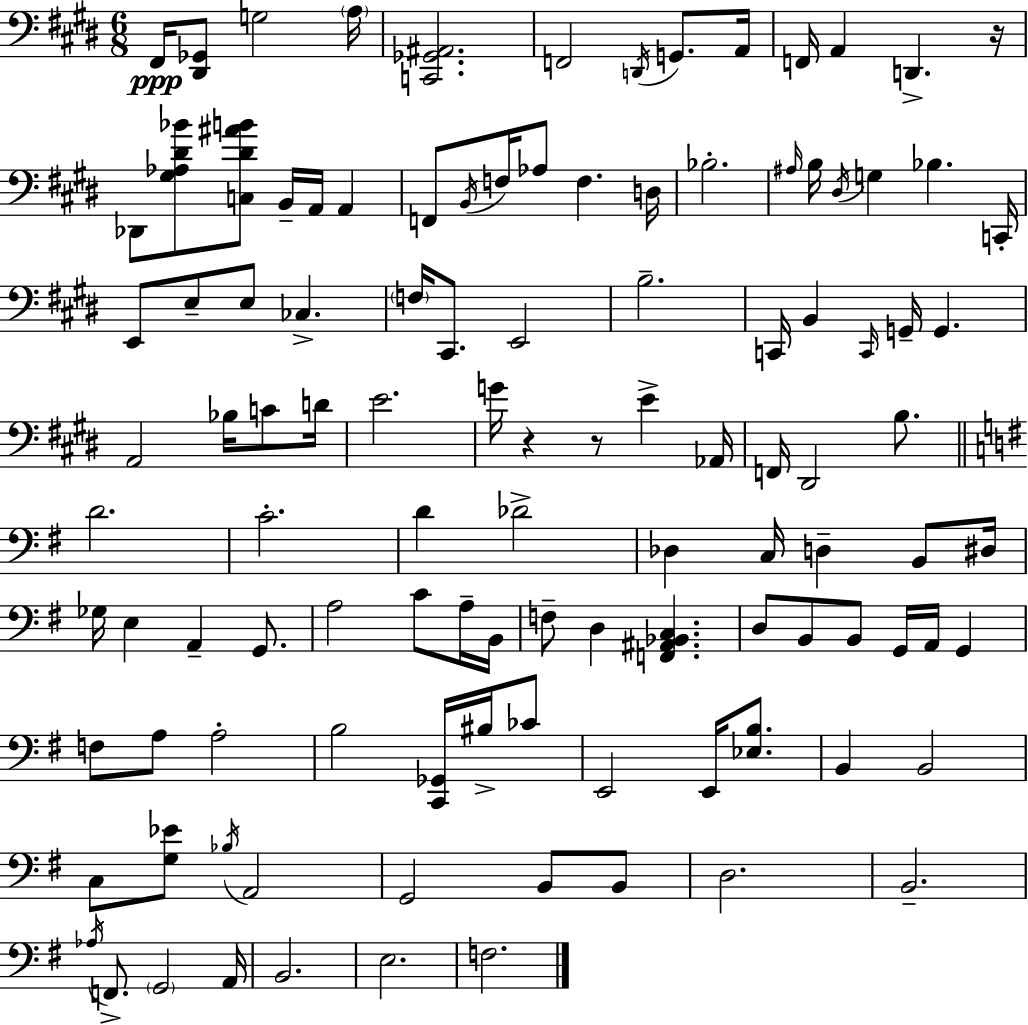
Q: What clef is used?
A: bass